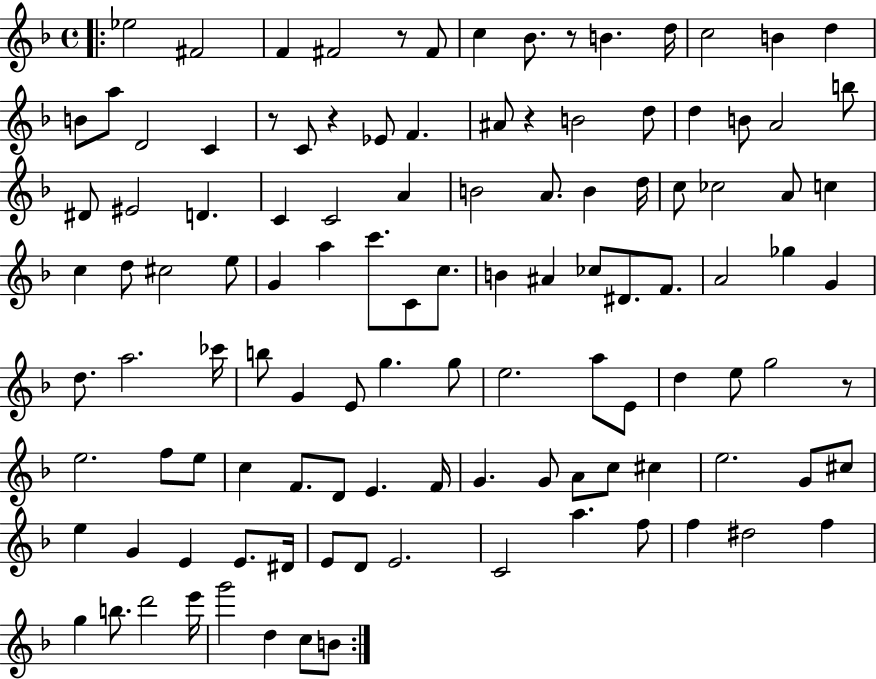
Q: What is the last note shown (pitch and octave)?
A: B4